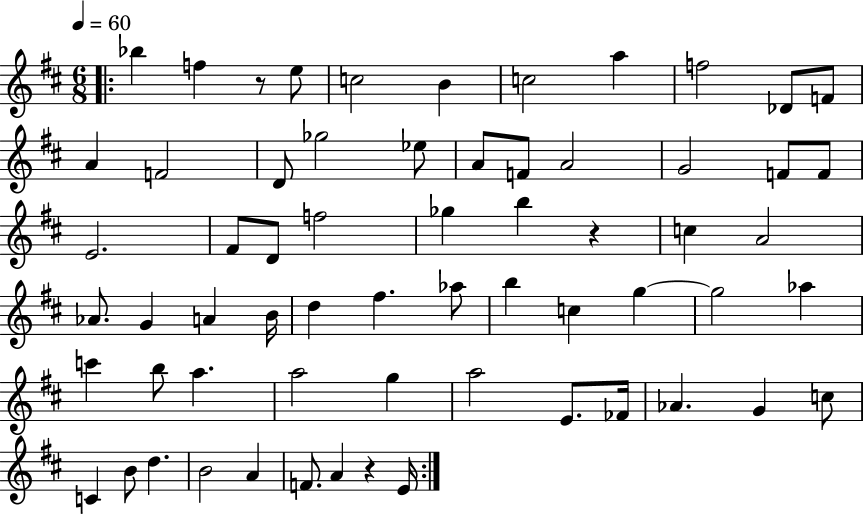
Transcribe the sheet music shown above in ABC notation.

X:1
T:
M:6/8
L:1/8
Q:1/4=60
K:D
|: _b2 =f2 z e | =c4 B2 | =c4 a2 | =f4 _D =F |
A2 =F4 | D _g4 _e | A =F A4 | G4 =F =F |
E6 | F D =f4 | _g2 b2 z2 | =c2 A4 |
_A3/2 G2 =A2 B/2 | d2 f3 _a | b2 =c2 g2- | g4 _a2 |
=c'2 b a3 | a4 g2 | a4 E3/2 _F/2 | _A3 G2 =c |
=C2 B d3 | B4 A2 | =F3/2 A2 z2 E/2 :|